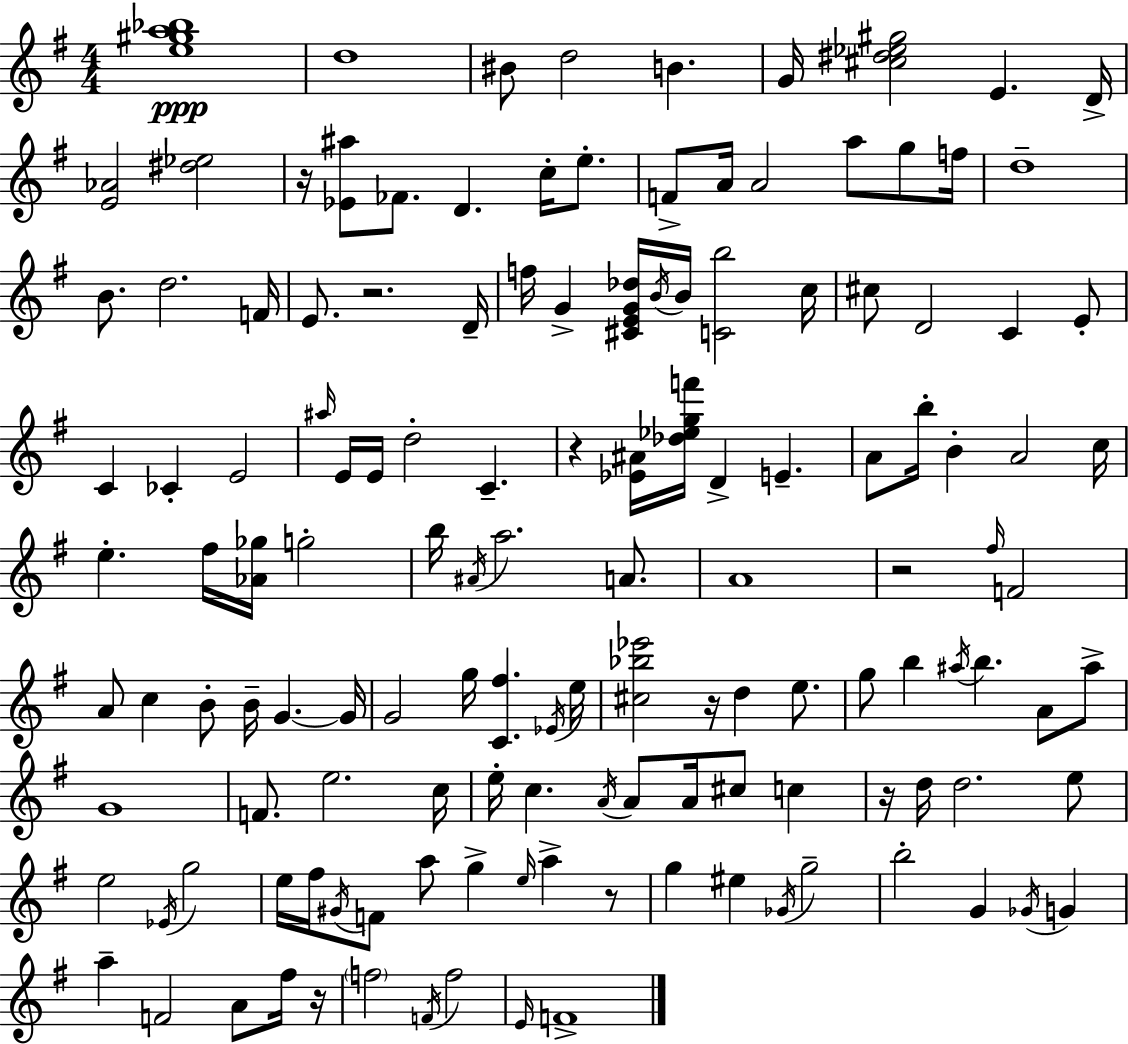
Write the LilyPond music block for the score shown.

{
  \clef treble
  \numericTimeSignature
  \time 4/4
  \key e \minor
  <e'' gis'' a'' bes''>1\ppp | d''1 | bis'8 d''2 b'4. | g'16 <cis'' dis'' ees'' gis''>2 e'4. d'16-> | \break <e' aes'>2 <dis'' ees''>2 | r16 <ees' ais''>8 fes'8. d'4. c''16-. e''8.-. | f'8-> a'16 a'2 a''8 g''8 f''16 | d''1-- | \break b'8. d''2. f'16 | e'8. r2. d'16-- | f''16 g'4-> <cis' e' g' des''>16 \acciaccatura { b'16 } b'16 <c' b''>2 c''16 | cis''8 d'2 c'4 e'8-. | \break c'4 ces'4-. e'2 | \grace { ais''16 } e'16 e'16 d''2-. c'4.-- | r4 <ees' ais'>16 <des'' ees'' g'' f'''>16 d'4-> e'4.-- | a'8 b''16-. b'4-. a'2 c''16 | \break e''4.-. fis''16 <aes' ges''>16 g''2-. | b''16 \acciaccatura { ais'16 } a''2. a'8. | a'1 | r2 \grace { fis''16 } f'2 | \break a'8 c''4 b'8-. b'16-- g'4.~ g'16 | g'2 g''16 <c' fis''>4. \acciaccatura { ees'16 } e''16 | <cis'' bes'' ees'''>2 r16 d''4 e''8. | g''8 b''4 \acciaccatura { ais''16 } b''4. a'8 ais''8-> | \break g'1 | f'8. e''2. c''16 | e''16-. c''4. \acciaccatura { a'16 } a'8 a'16 cis''8 c''4 | r16 d''16 d''2. e''8 | \break e''2 \acciaccatura { ees'16 } g''2 | e''16 fis''16 \acciaccatura { gis'16 } f'8 a''8 g''4-> \grace { e''16 } a''4-> r8 | g''4 eis''4 \acciaccatura { ges'16 } g''2-- | b''2-. g'4 \acciaccatura { ges'16 } g'4 | \break a''4-- f'2 a'8 fis''16 r16 | \parenthesize f''2 \acciaccatura { f'16 } f''2 | \grace { e'16 } f'1-> | \bar "|."
}